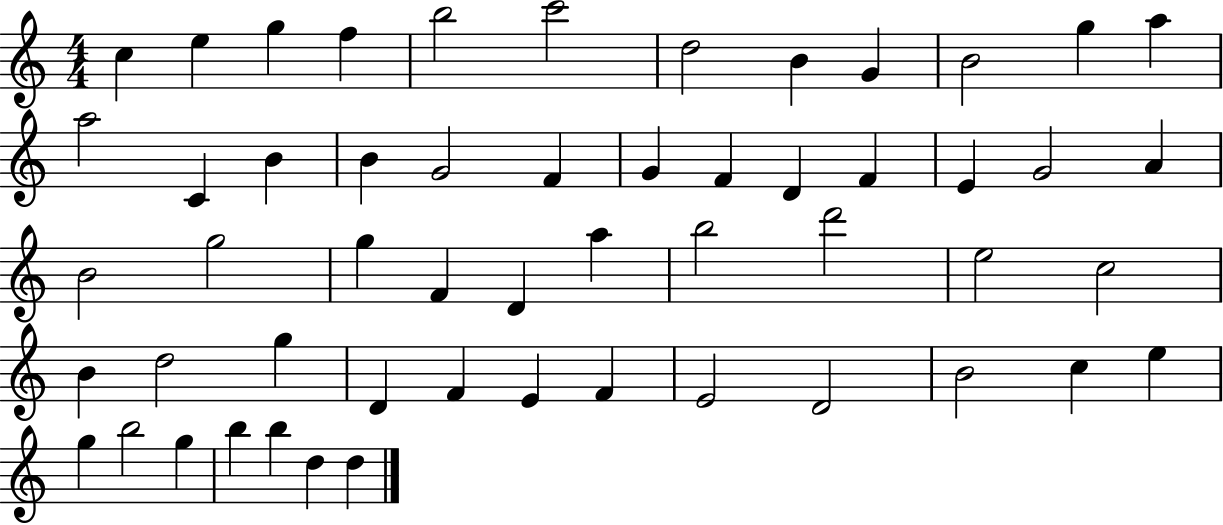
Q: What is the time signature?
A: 4/4